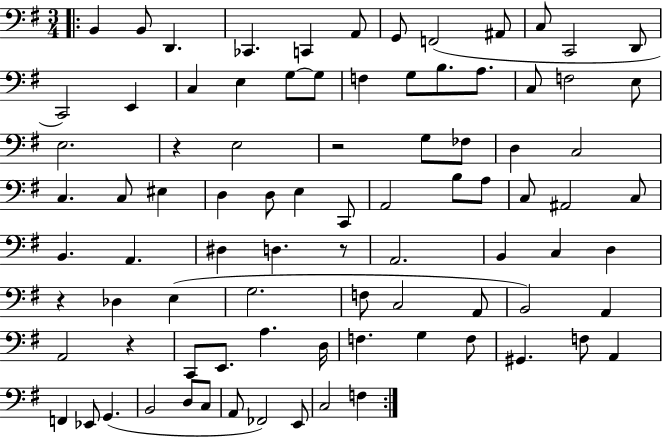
B2/q B2/e D2/q. Cb2/q. C2/q A2/e G2/e F2/h A#2/e C3/e C2/h D2/e C2/h E2/q C3/q E3/q G3/e G3/e F3/q G3/e B3/e. A3/e. C3/e F3/h E3/e E3/h. R/q E3/h R/h G3/e Fb3/e D3/q C3/h C3/q. C3/e E#3/q D3/q D3/e E3/q C2/e A2/h B3/e A3/e C3/e A#2/h C3/e B2/q. A2/q. D#3/q D3/q. R/e A2/h. B2/q C3/q D3/q R/q Db3/q E3/q G3/h. F3/e C3/h A2/e B2/h A2/q A2/h R/q C2/e E2/e. A3/q. D3/s F3/q. G3/q F3/e G#2/q. F3/e A2/q F2/q Eb2/e G2/q. B2/h D3/e C3/e A2/e Fb2/h E2/e C3/h F3/q